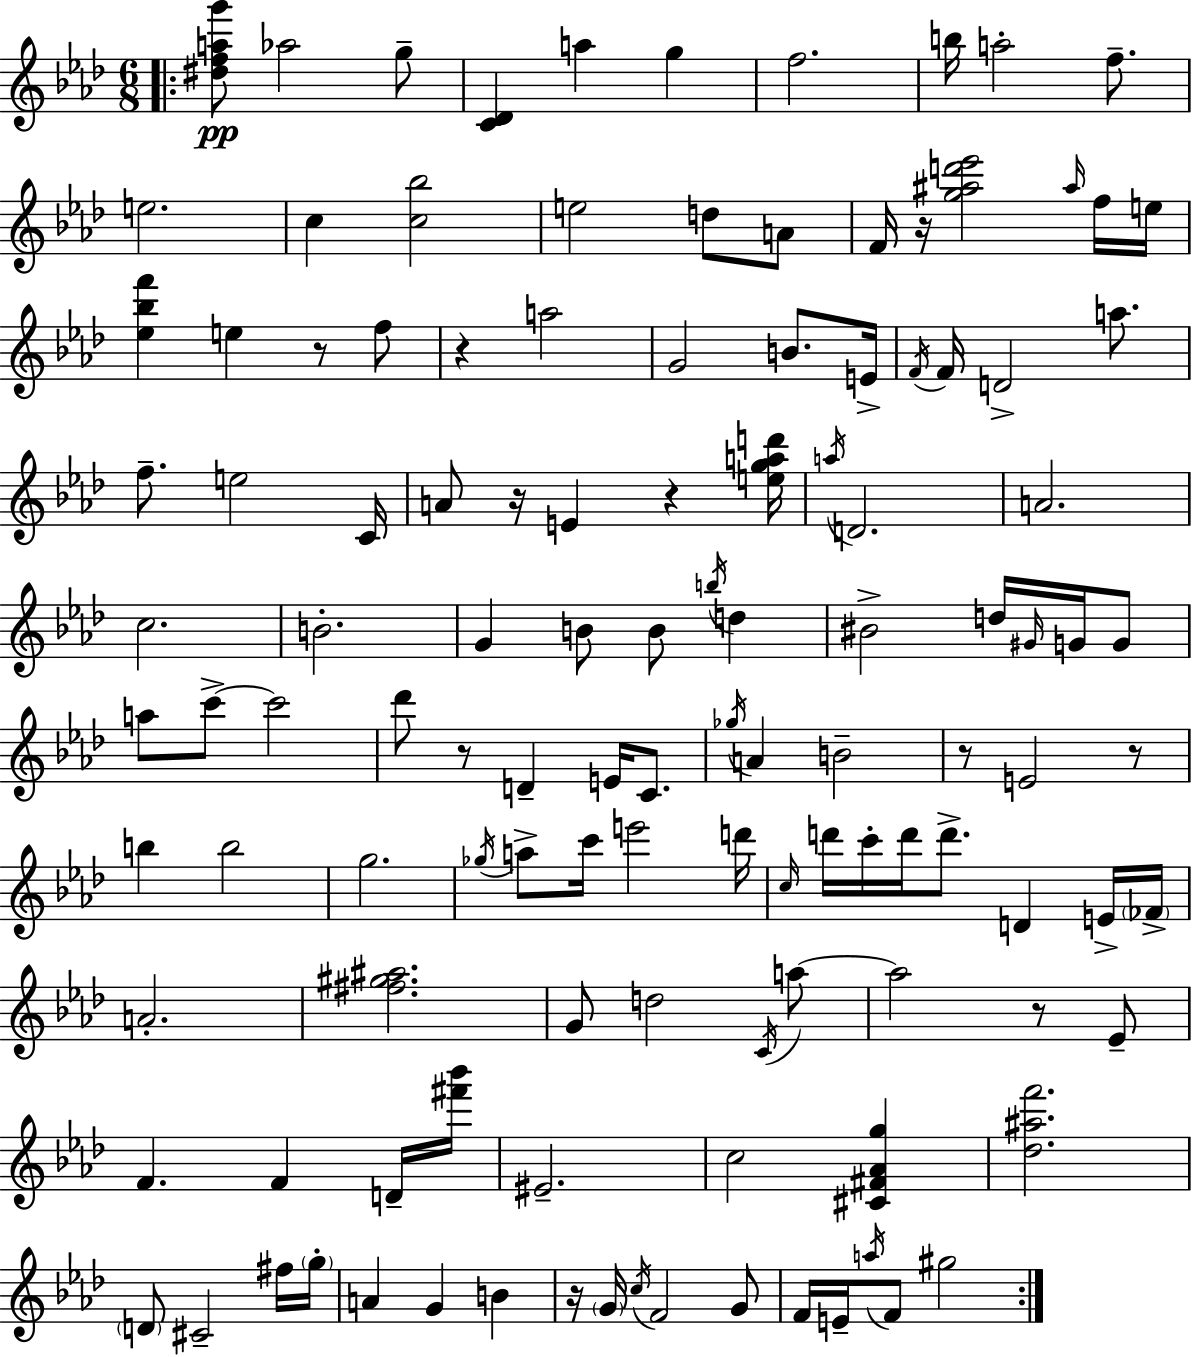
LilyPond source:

{
  \clef treble
  \numericTimeSignature
  \time 6/8
  \key aes \major
  \repeat volta 2 { \bar ".|:" <dis'' f'' a'' g'''>8\pp aes''2 g''8-- | <c' des'>4 a''4 g''4 | f''2. | b''16 a''2-. f''8.-- | \break e''2. | c''4 <c'' bes''>2 | e''2 d''8 a'8 | f'16 r16 <g'' ais'' d''' ees'''>2 \grace { ais''16 } f''16 e''16 | \break <ees'' bes'' f'''>4 e''4 r8 f''8 | r4 a''2 | g'2 b'8. e'16-> | \acciaccatura { f'16 } f'16 d'2-> a''8. | \break f''8.-- e''2 c'16 | a'8 r16 e'4 r4 <e'' g'' a'' d'''>16 | \acciaccatura { a''16 } d'2. | a'2. | \break c''2. | b'2.-. | g'4 b'8 b'8 \acciaccatura { b''16 } d''4 | bis'2-> d''16 \grace { gis'16 } g'16 g'8 | \break a''8 c'''8->~ c'''2 | des'''8 r8 d'4-- e'16 c'8. | \acciaccatura { ges''16 } a'4 b'2-- | r8 e'2 r8 | \break b''4 b''2 | g''2. | \acciaccatura { ges''16 } a''8-> c'''16 e'''2 d'''16 | \grace { c''16 } d'''16 c'''16-. d'''16 d'''8.-> d'4 e'16-> \parenthesize fes'16-> | \break a'2.-. | <fis'' gis'' ais''>2. | g'8 d''2 \acciaccatura { c'16 } a''8~ | a''2 r8 ees'8-- | \break f'4. f'4 d'16-- <fis''' bes'''>16 | eis'2.-- | c''2 <cis' fis' aes' g''>4 | <des'' ais'' f'''>2. | \break \parenthesize d'8 cis'2-- fis''16 \parenthesize g''16-. | a'4 g'4 b'4 | r16 \parenthesize g'16 \acciaccatura { c''16 } f'2 g'8 | f'16 e'16-- \acciaccatura { a''16 } f'8 gis''2 | \break }
}